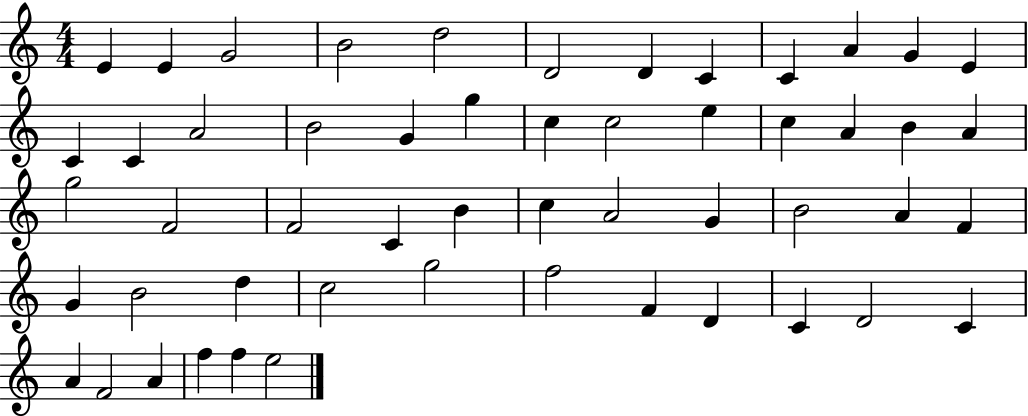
{
  \clef treble
  \numericTimeSignature
  \time 4/4
  \key c \major
  e'4 e'4 g'2 | b'2 d''2 | d'2 d'4 c'4 | c'4 a'4 g'4 e'4 | \break c'4 c'4 a'2 | b'2 g'4 g''4 | c''4 c''2 e''4 | c''4 a'4 b'4 a'4 | \break g''2 f'2 | f'2 c'4 b'4 | c''4 a'2 g'4 | b'2 a'4 f'4 | \break g'4 b'2 d''4 | c''2 g''2 | f''2 f'4 d'4 | c'4 d'2 c'4 | \break a'4 f'2 a'4 | f''4 f''4 e''2 | \bar "|."
}